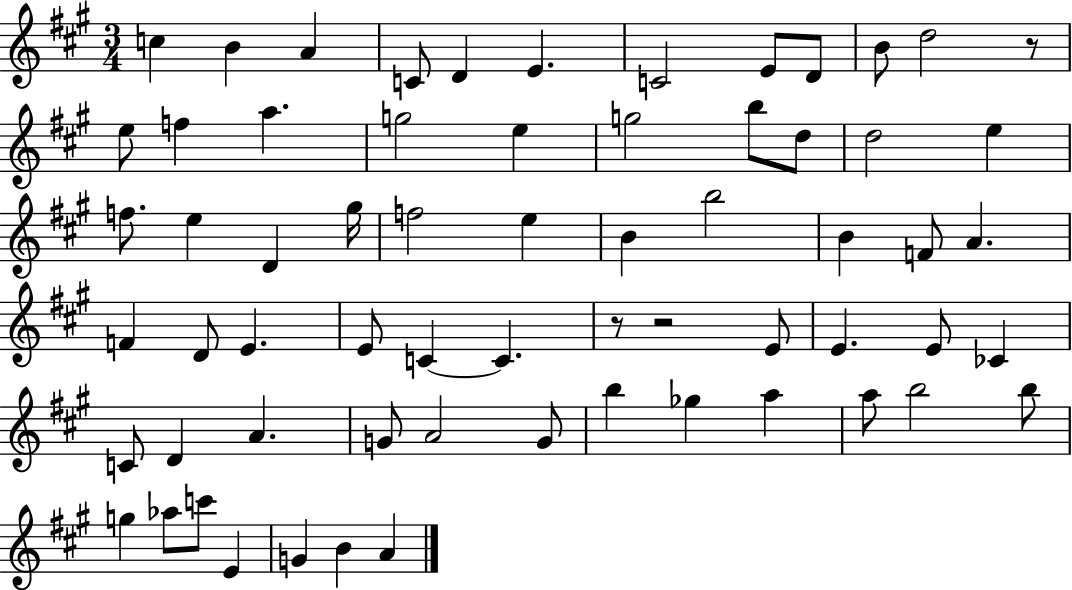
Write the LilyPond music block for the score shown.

{
  \clef treble
  \numericTimeSignature
  \time 3/4
  \key a \major
  c''4 b'4 a'4 | c'8 d'4 e'4. | c'2 e'8 d'8 | b'8 d''2 r8 | \break e''8 f''4 a''4. | g''2 e''4 | g''2 b''8 d''8 | d''2 e''4 | \break f''8. e''4 d'4 gis''16 | f''2 e''4 | b'4 b''2 | b'4 f'8 a'4. | \break f'4 d'8 e'4. | e'8 c'4~ c'4. | r8 r2 e'8 | e'4. e'8 ces'4 | \break c'8 d'4 a'4. | g'8 a'2 g'8 | b''4 ges''4 a''4 | a''8 b''2 b''8 | \break g''4 aes''8 c'''8 e'4 | g'4 b'4 a'4 | \bar "|."
}